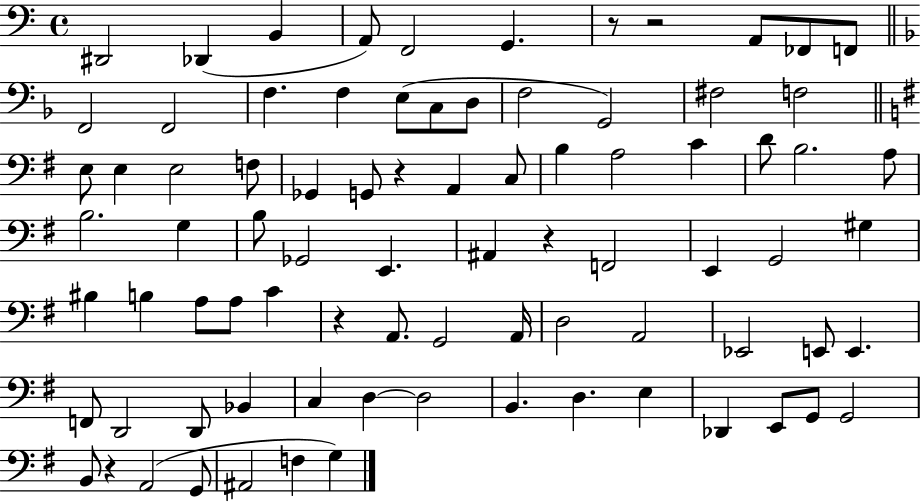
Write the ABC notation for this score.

X:1
T:
M:C
L:1/8
K:C clef=bass
^D,,4 (_D,,2 B,,2 | A,,) F,,4 G,,3 | z z4 A,, _F,, =F,, ||
K:Dm clef=bass
F,,4 F,,4 | F,3 F,2 (E, C, D, | F,4 G,,4) | ^F,4 =F,4 ||
K:Em clef=bass
E, E,2 E,4 =F, | _G,,2 =G,, z2 A,,2 C, | B,2 A,4 C2 | D B,6 A, |
B,6 G,2 | B, _G,,4 E,,3 | ^A,,2 z2 =F,,4 | E,,2 G,,4 ^G,2 |
^B,2 =B,2 A, A, C2 | z2 A,,3/2 G,,4 A,,/2 | D,4 A,,4 | _E,,4 =E,, =E,,3 |
=F,, D,,4 D,, _B,,2 | C,2 D,2- D,4 | B,,3 D,3 E,2 | _D,,2 E,, G,, G,,4 |
B,, z2 (A,,4 G,, | ^A,,4 =F,2 G,2) |]